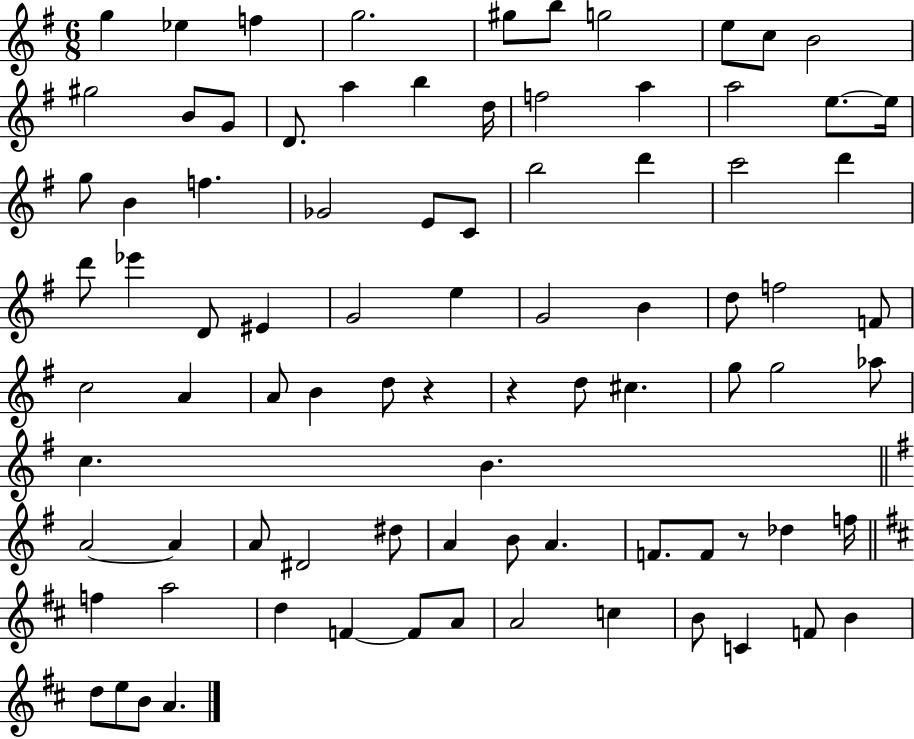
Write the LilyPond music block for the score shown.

{
  \clef treble
  \numericTimeSignature
  \time 6/8
  \key g \major
  g''4 ees''4 f''4 | g''2. | gis''8 b''8 g''2 | e''8 c''8 b'2 | \break gis''2 b'8 g'8 | d'8. a''4 b''4 d''16 | f''2 a''4 | a''2 e''8.~ e''16 | \break g''8 b'4 f''4. | ges'2 e'8 c'8 | b''2 d'''4 | c'''2 d'''4 | \break d'''8 ees'''4 d'8 eis'4 | g'2 e''4 | g'2 b'4 | d''8 f''2 f'8 | \break c''2 a'4 | a'8 b'4 d''8 r4 | r4 d''8 cis''4. | g''8 g''2 aes''8 | \break c''4. b'4. | \bar "||" \break \key g \major a'2~ a'4 | a'8 dis'2 dis''8 | a'4 b'8 a'4. | f'8. f'8 r8 des''4 f''16 | \break \bar "||" \break \key d \major f''4 a''2 | d''4 f'4~ f'8 a'8 | a'2 c''4 | b'8 c'4 f'8 b'4 | \break d''8 e''8 b'8 a'4. | \bar "|."
}